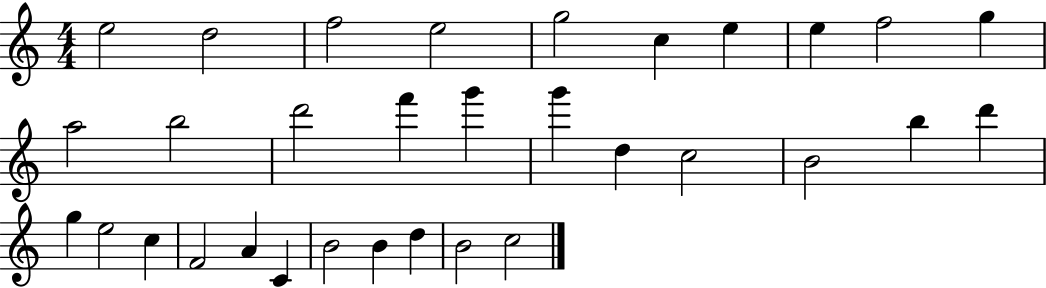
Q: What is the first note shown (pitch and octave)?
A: E5